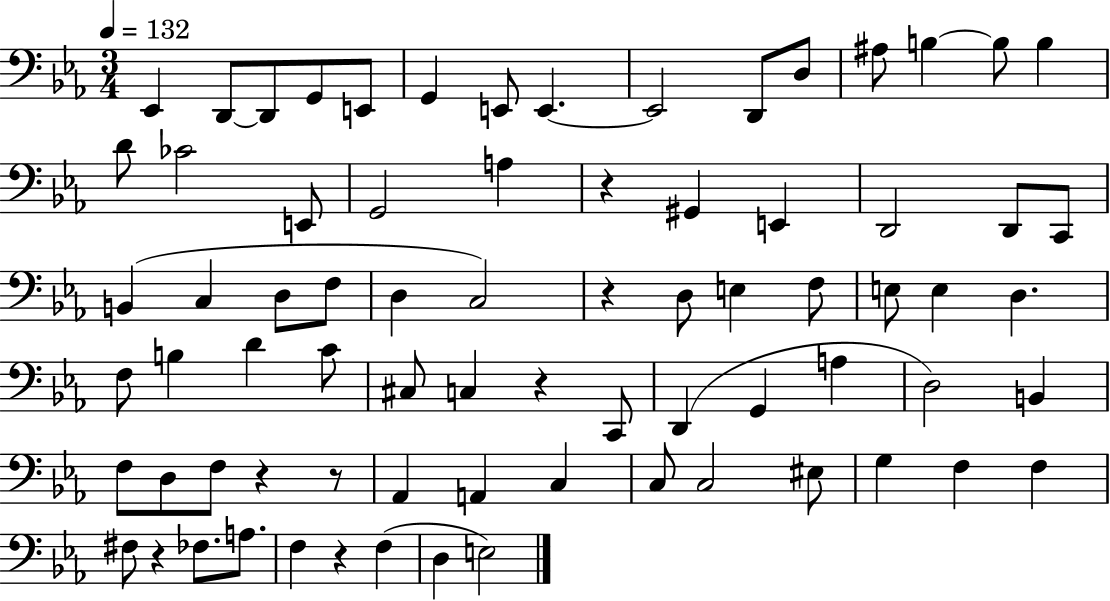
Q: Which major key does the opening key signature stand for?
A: Eb major